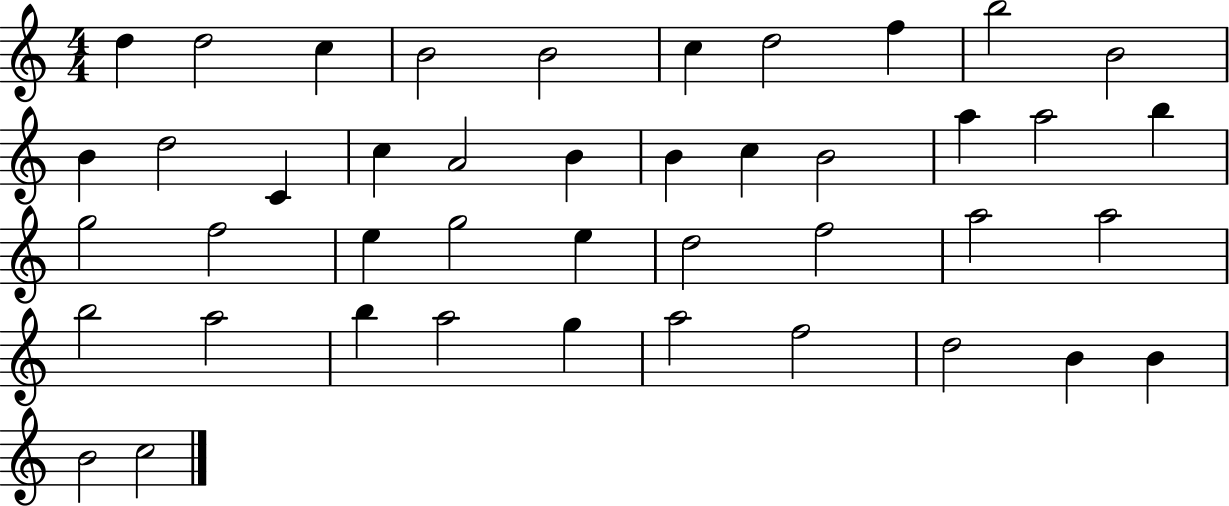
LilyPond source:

{
  \clef treble
  \numericTimeSignature
  \time 4/4
  \key c \major
  d''4 d''2 c''4 | b'2 b'2 | c''4 d''2 f''4 | b''2 b'2 | \break b'4 d''2 c'4 | c''4 a'2 b'4 | b'4 c''4 b'2 | a''4 a''2 b''4 | \break g''2 f''2 | e''4 g''2 e''4 | d''2 f''2 | a''2 a''2 | \break b''2 a''2 | b''4 a''2 g''4 | a''2 f''2 | d''2 b'4 b'4 | \break b'2 c''2 | \bar "|."
}